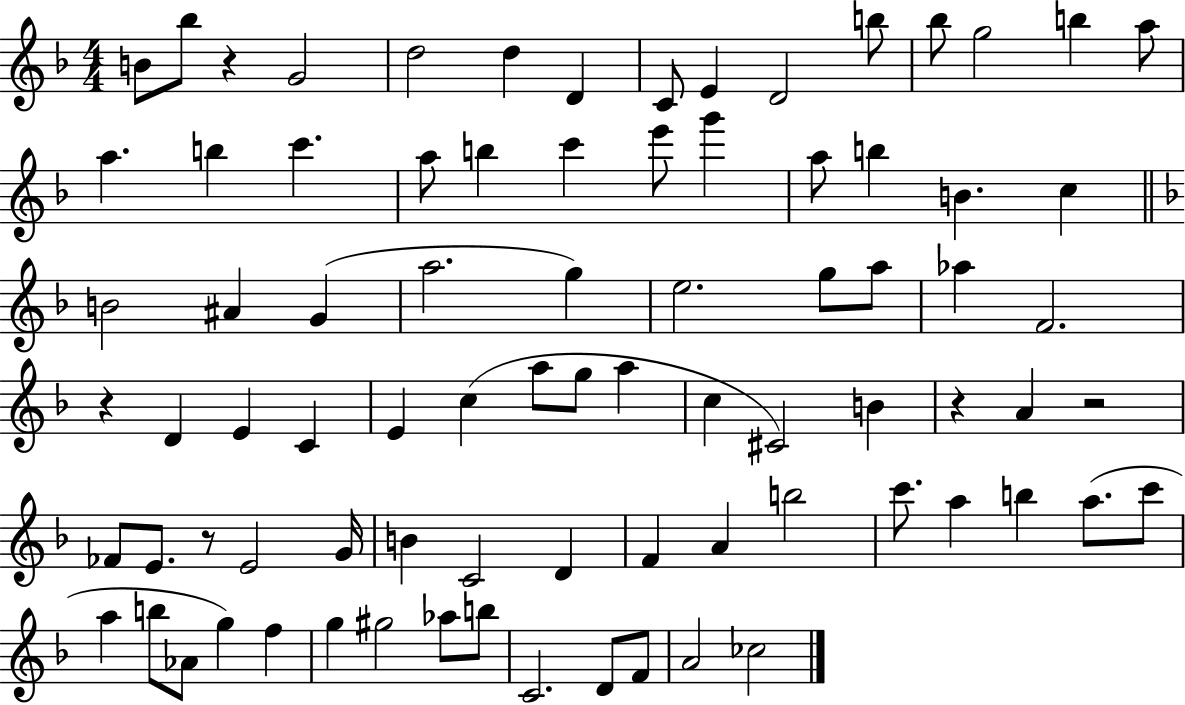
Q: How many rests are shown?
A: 5